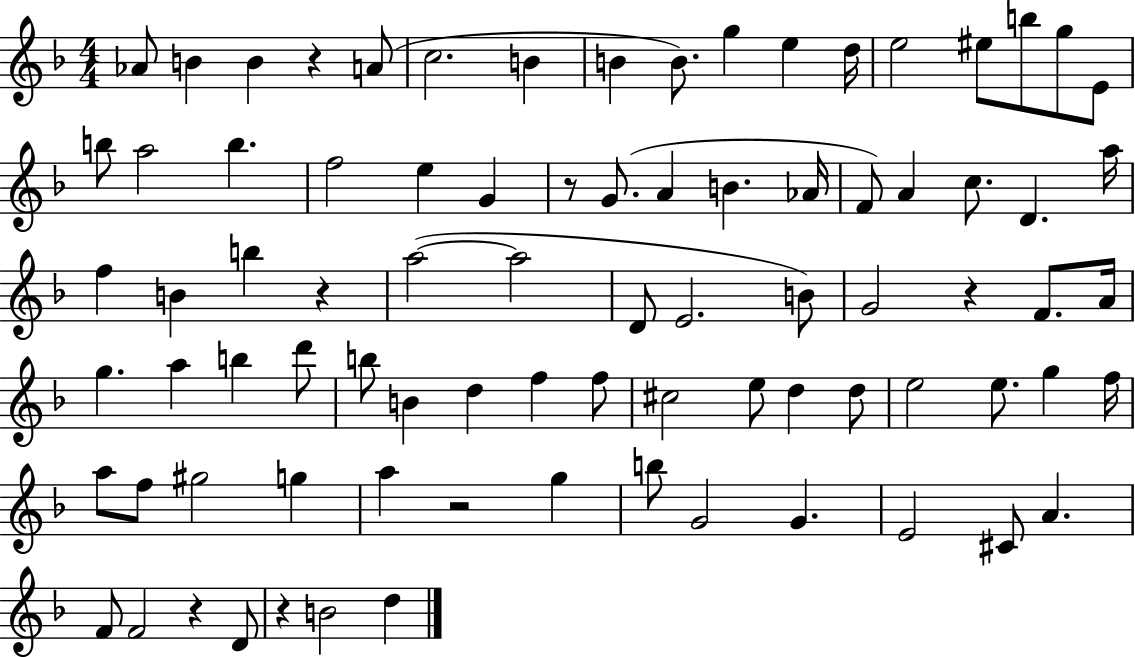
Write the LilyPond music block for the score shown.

{
  \clef treble
  \numericTimeSignature
  \time 4/4
  \key f \major
  aes'8 b'4 b'4 r4 a'8( | c''2. b'4 | b'4 b'8.) g''4 e''4 d''16 | e''2 eis''8 b''8 g''8 e'8 | \break b''8 a''2 b''4. | f''2 e''4 g'4 | r8 g'8.( a'4 b'4. aes'16 | f'8) a'4 c''8. d'4. a''16 | \break f''4 b'4 b''4 r4 | a''2~( a''2 | d'8 e'2. b'8) | g'2 r4 f'8. a'16 | \break g''4. a''4 b''4 d'''8 | b''8 b'4 d''4 f''4 f''8 | cis''2 e''8 d''4 d''8 | e''2 e''8. g''4 f''16 | \break a''8 f''8 gis''2 g''4 | a''4 r2 g''4 | b''8 g'2 g'4. | e'2 cis'8 a'4. | \break f'8 f'2 r4 d'8 | r4 b'2 d''4 | \bar "|."
}